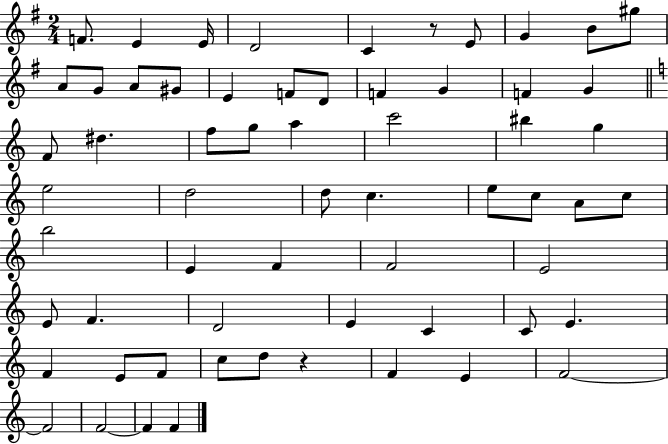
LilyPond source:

{
  \clef treble
  \numericTimeSignature
  \time 2/4
  \key g \major
  f'8. e'4 e'16 | d'2 | c'4 r8 e'8 | g'4 b'8 gis''8 | \break a'8 g'8 a'8 gis'8 | e'4 f'8 d'8 | f'4 g'4 | f'4 g'4 | \break \bar "||" \break \key c \major f'8 dis''4. | f''8 g''8 a''4 | c'''2 | bis''4 g''4 | \break e''2 | d''2 | d''8 c''4. | e''8 c''8 a'8 c''8 | \break b''2 | e'4 f'4 | f'2 | e'2 | \break e'8 f'4. | d'2 | e'4 c'4 | c'8 e'4. | \break f'4 e'8 f'8 | c''8 d''8 r4 | f'4 e'4 | f'2~ | \break f'2 | f'2~ | f'4 f'4 | \bar "|."
}